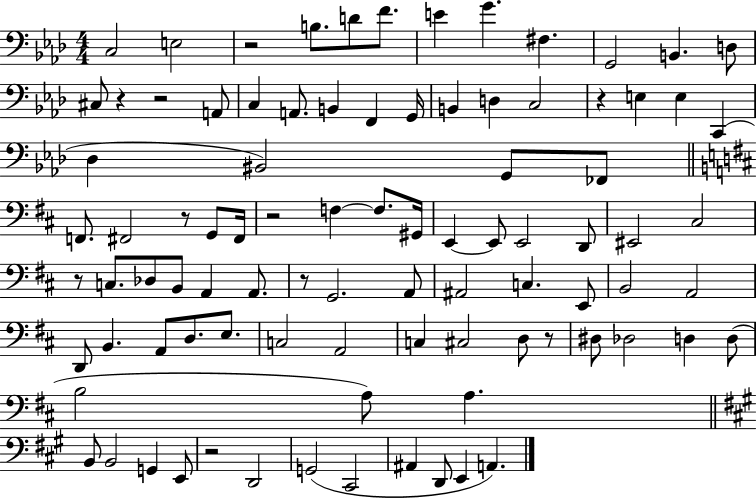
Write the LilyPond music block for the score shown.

{
  \clef bass
  \numericTimeSignature
  \time 4/4
  \key aes \major
  c2 e2 | r2 b8. d'8 f'8. | e'4 g'4. fis4. | g,2 b,4. d8 | \break cis8 r4 r2 a,8 | c4 a,8. b,4 f,4 g,16 | b,4 d4 c2 | r4 e4 e4 c,4( | \break des4 bis,2) g,8 fes,8 | \bar "||" \break \key d \major f,8. fis,2 r8 g,8 fis,16 | r2 f4~ f8. gis,16 | e,4~ e,8 e,2 d,8 | eis,2 cis2 | \break r8 c8. des8 b,8 a,4 a,8. | r8 g,2. a,8 | ais,2 c4. e,8 | b,2 a,2 | \break d,8 b,4. a,8 d8. e8. | c2 a,2 | c4 cis2 d8 r8 | dis8 des2 d4 d8( | \break b2 a8) a4. | \bar "||" \break \key a \major b,8 b,2 g,4 e,8 | r2 d,2 | g,2( cis,2 | ais,4 d,8 e,4 a,4.) | \break \bar "|."
}